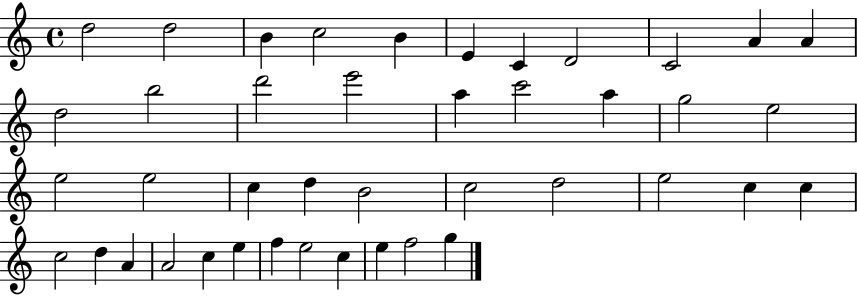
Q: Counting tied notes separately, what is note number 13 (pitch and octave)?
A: B5